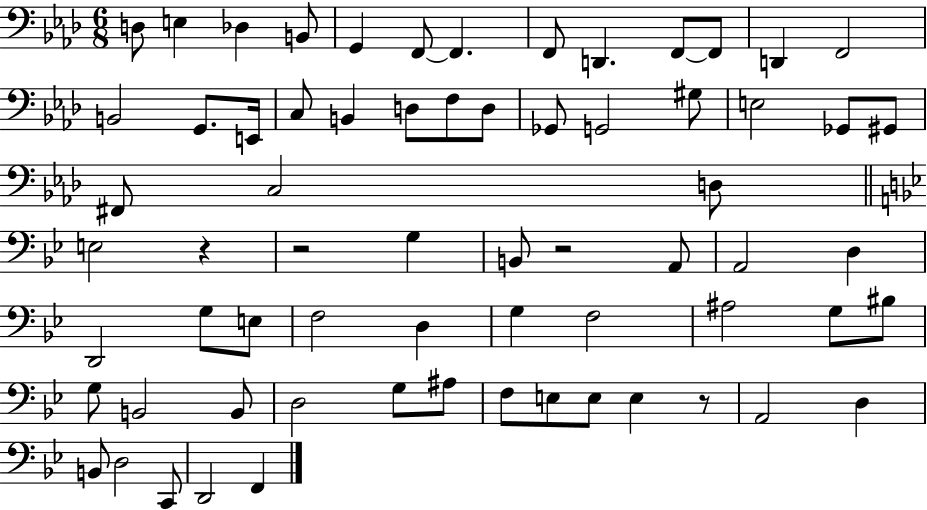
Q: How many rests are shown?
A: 4